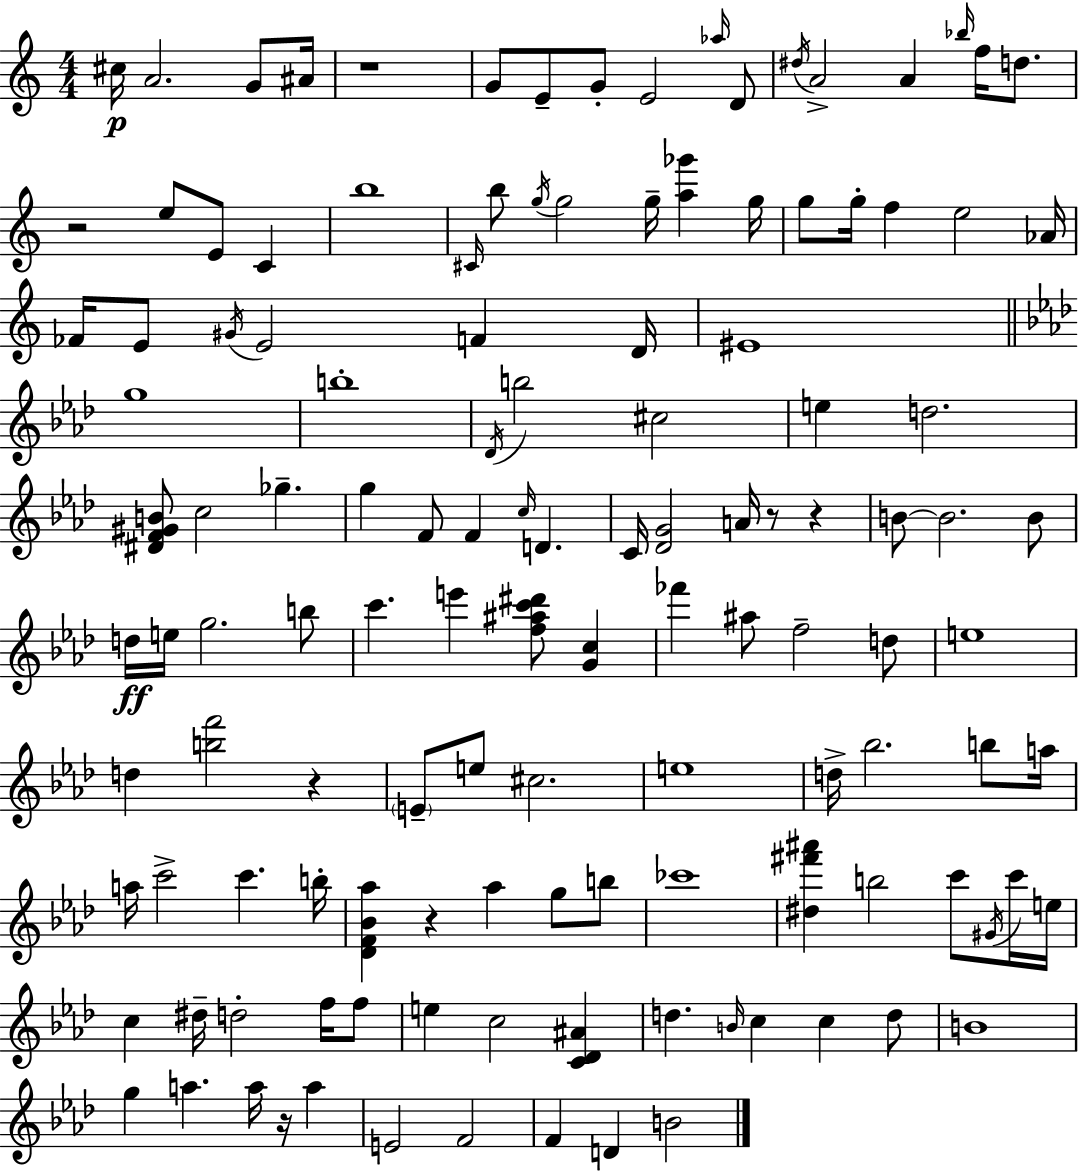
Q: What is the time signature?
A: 4/4